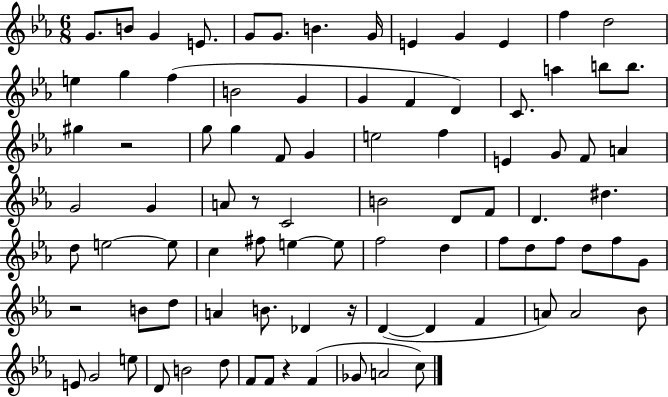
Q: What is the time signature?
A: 6/8